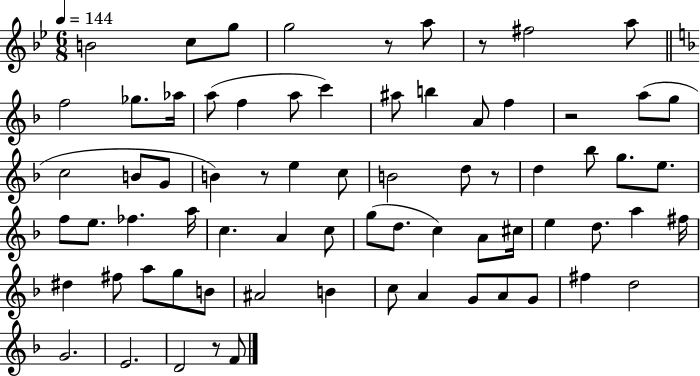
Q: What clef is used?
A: treble